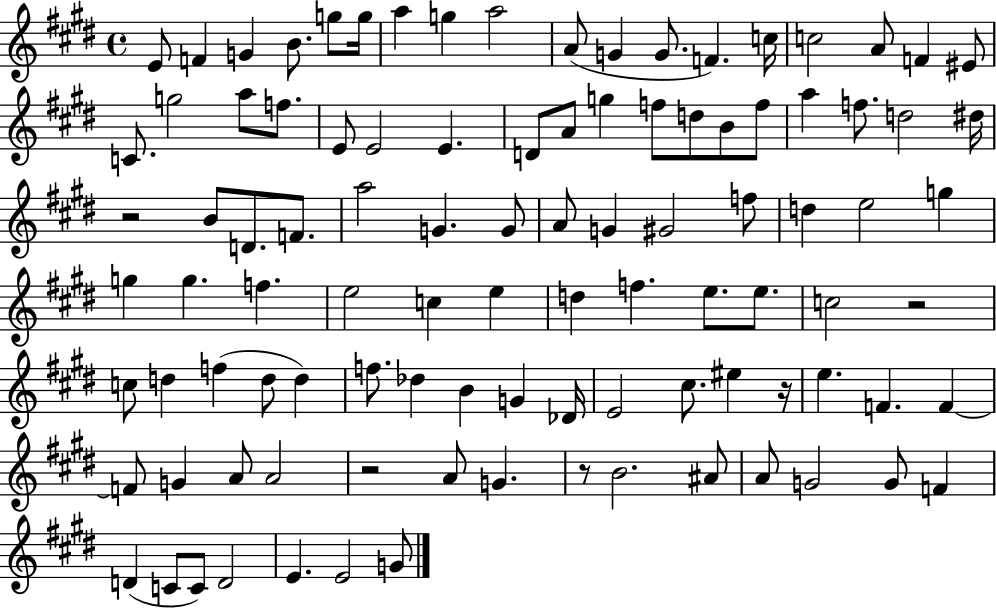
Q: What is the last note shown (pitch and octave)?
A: G4